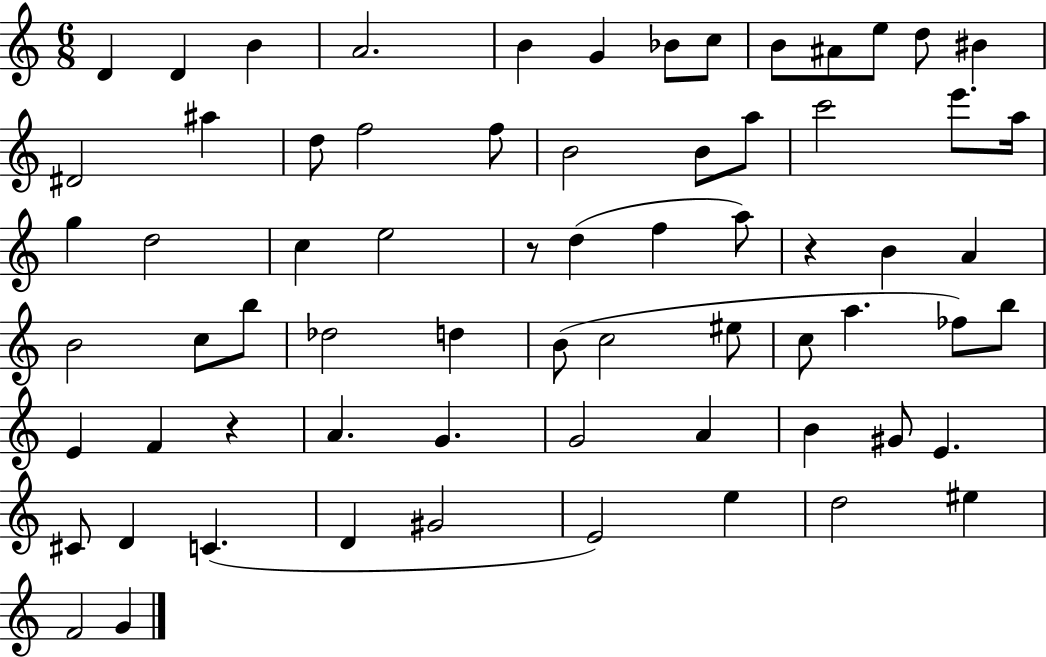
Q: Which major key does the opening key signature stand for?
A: C major